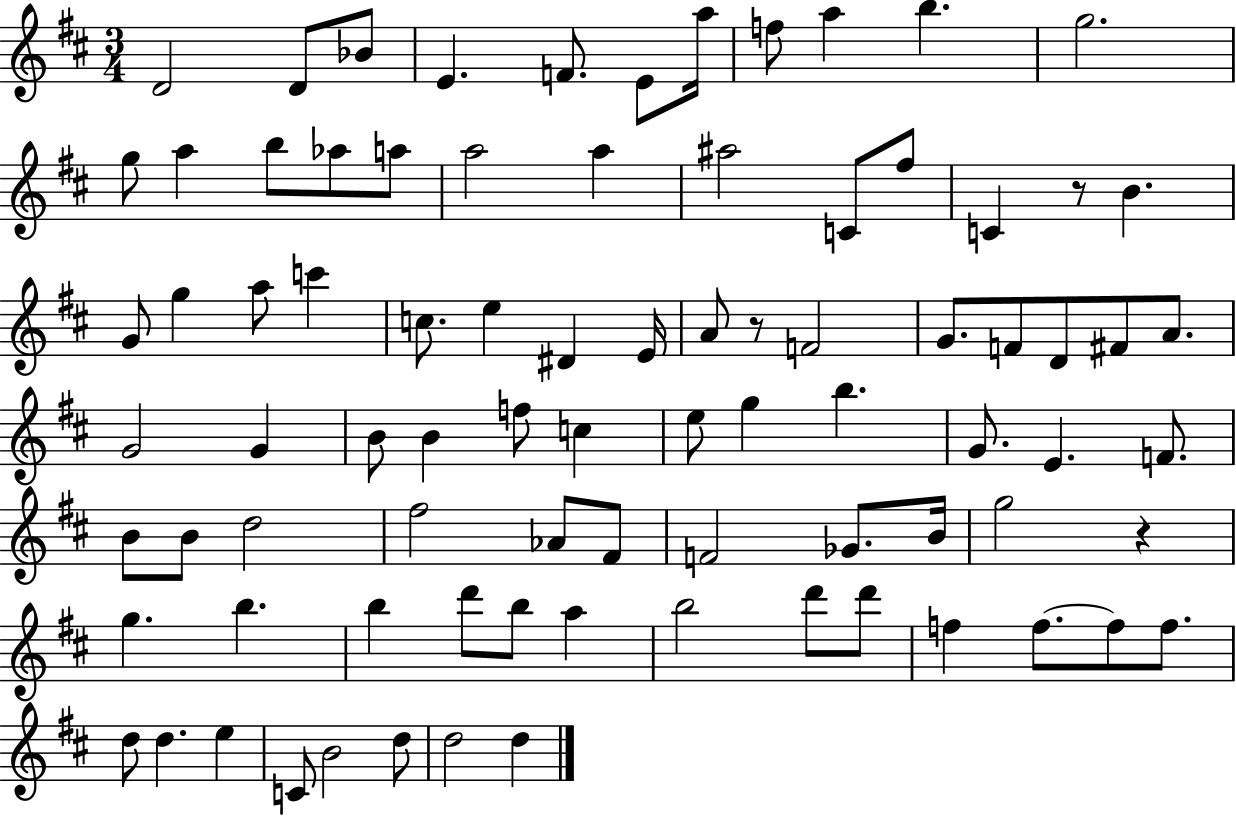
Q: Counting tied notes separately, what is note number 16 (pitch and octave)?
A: A5